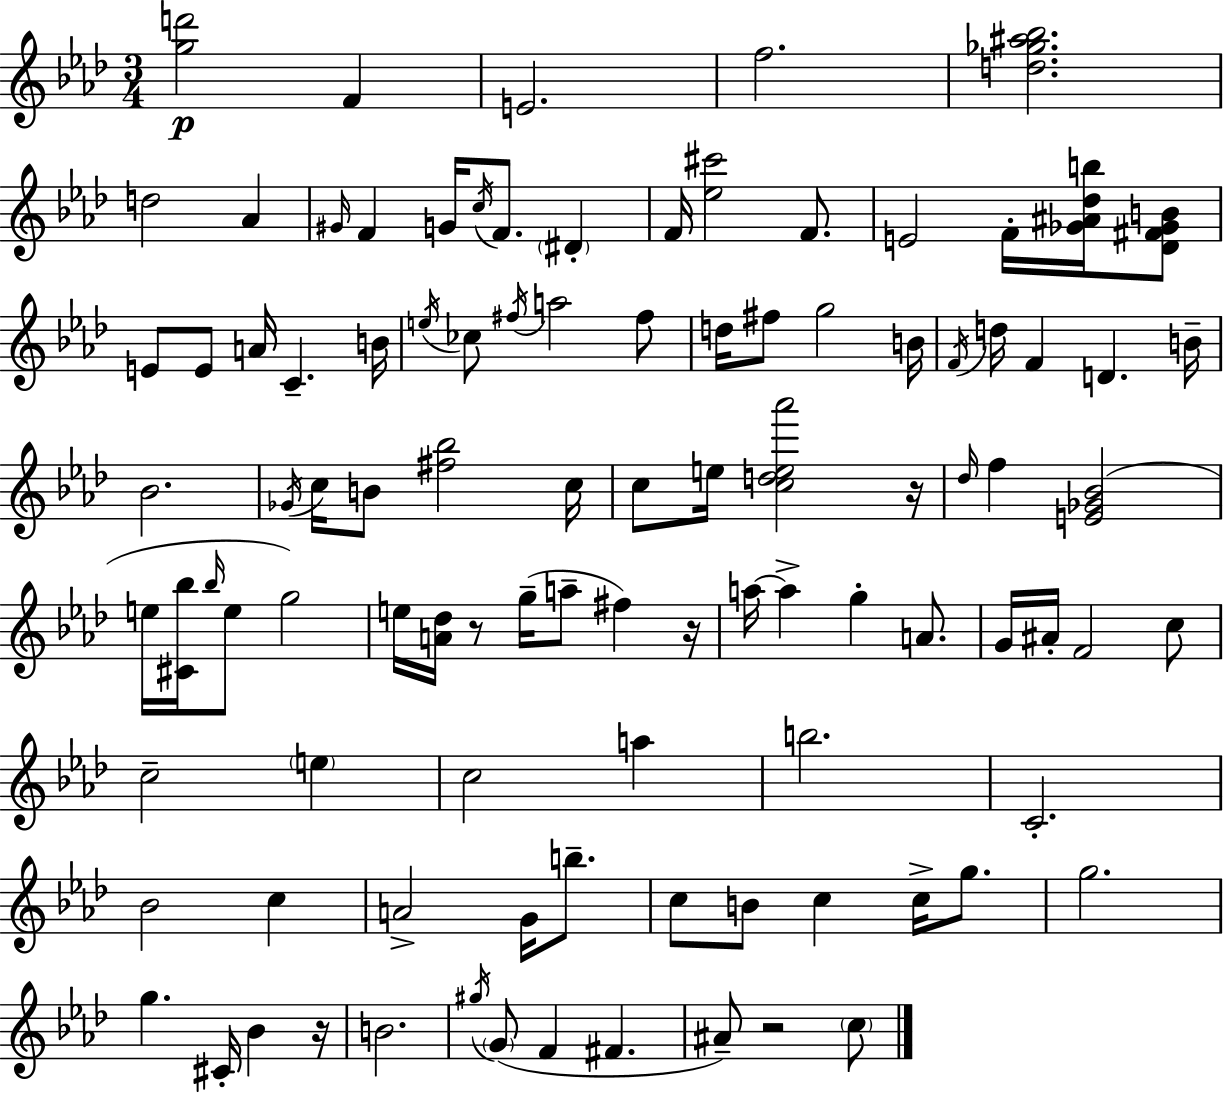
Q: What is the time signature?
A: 3/4